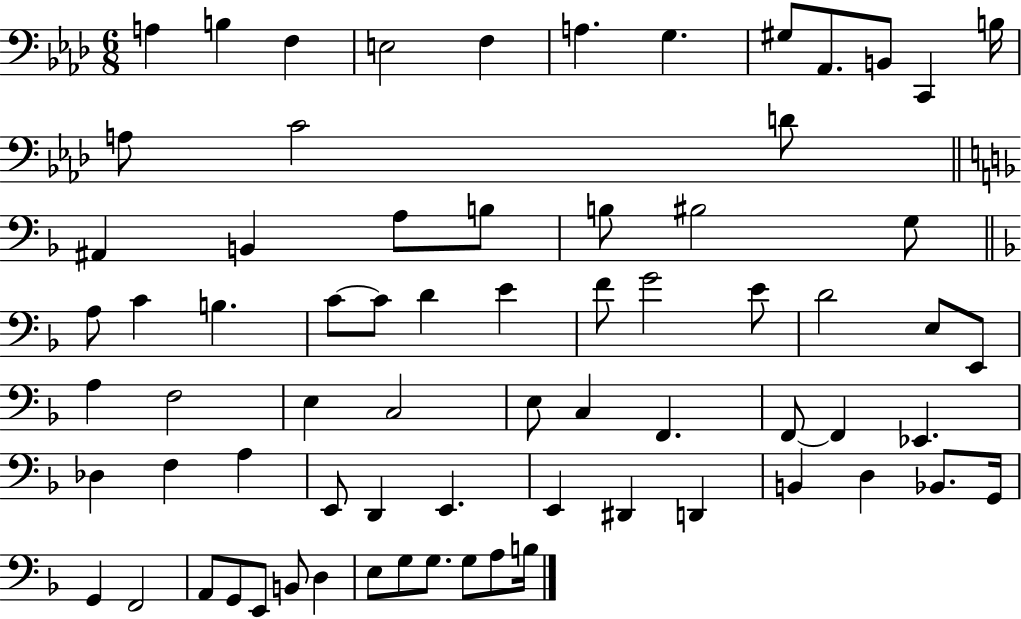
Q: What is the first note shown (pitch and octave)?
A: A3